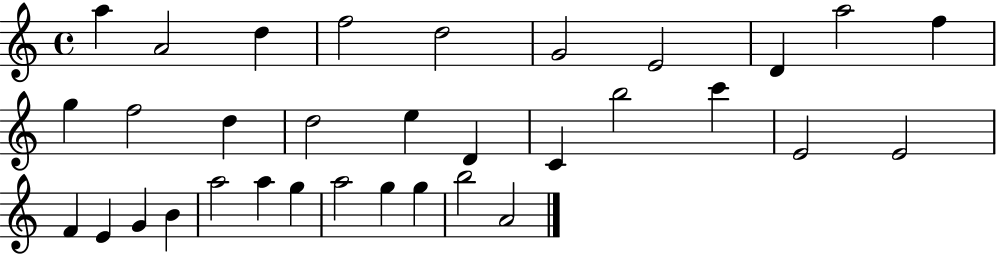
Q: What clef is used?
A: treble